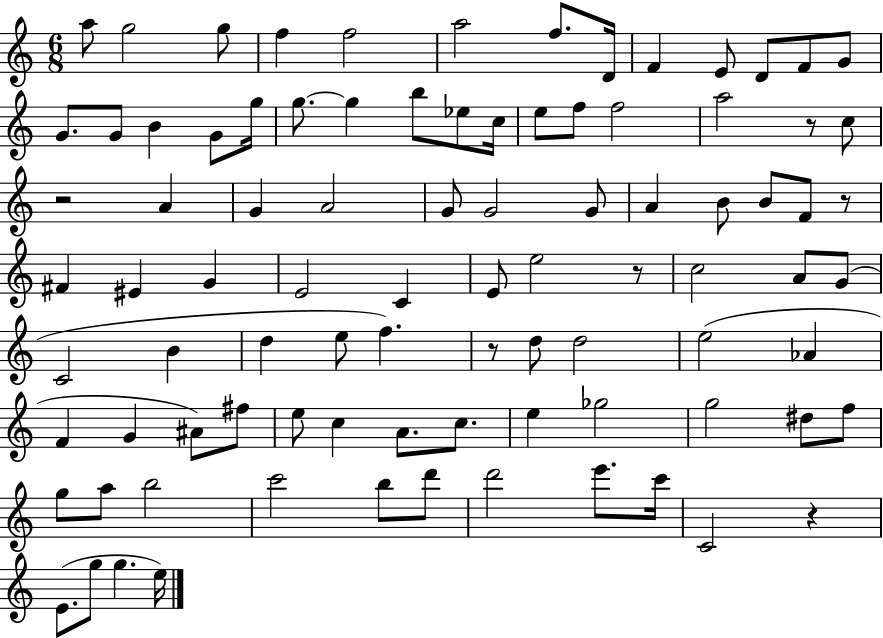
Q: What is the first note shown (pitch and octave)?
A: A5